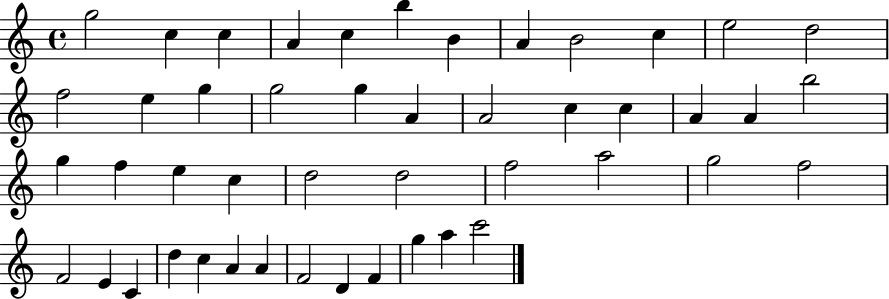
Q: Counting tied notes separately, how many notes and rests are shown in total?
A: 47